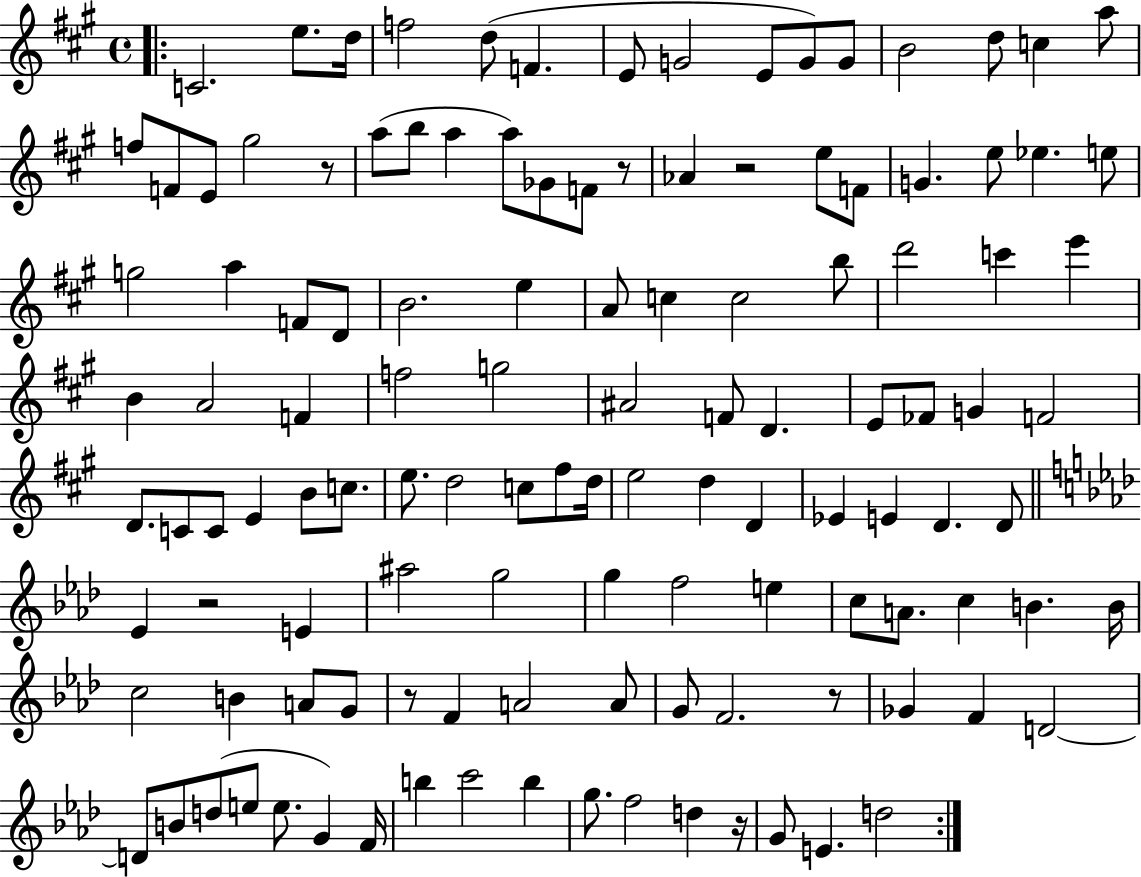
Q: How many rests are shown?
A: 7